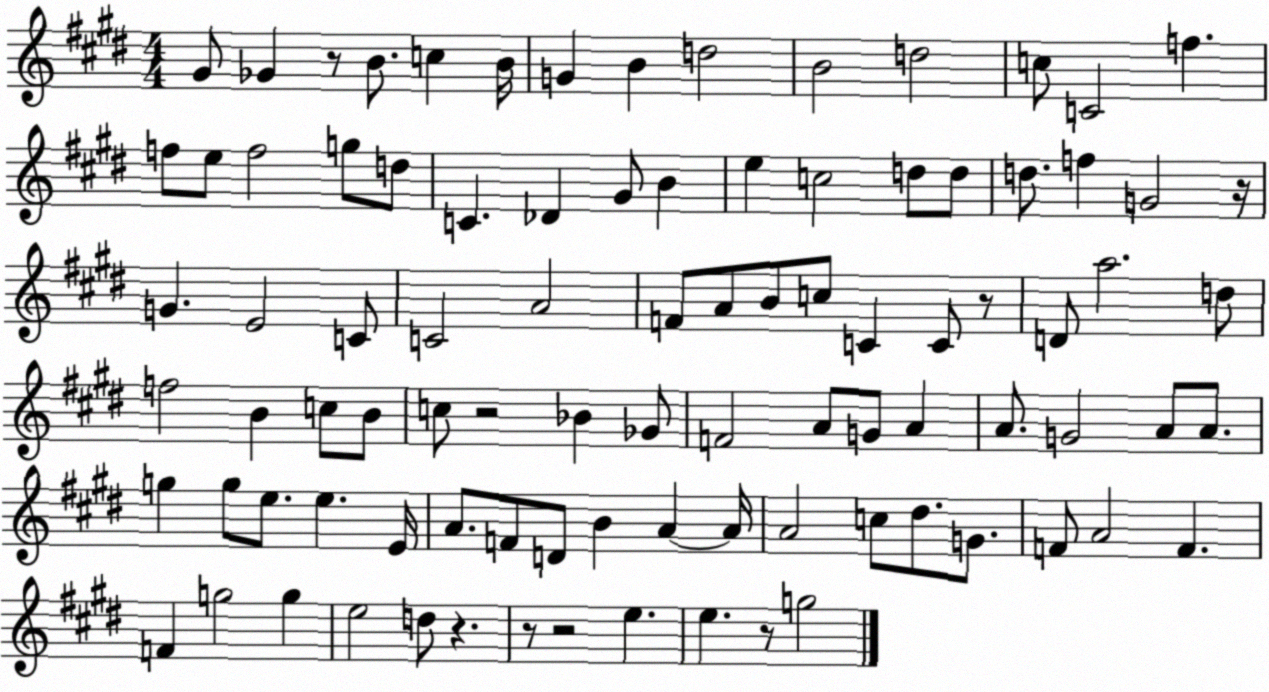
X:1
T:
M:4/4
L:1/8
K:E
G _G2 z B3/2 =c2 B/2 | =G2 B2 =d4 | B4 =d4 | =c =C4 =f3 |
=f e =f4 =g =d | =C3 _D2 G B2 | e2 =c4 =d =d | =d3/2 =f2 =G4 z/2 |
=G3 E4 =C | =C4 A4 | =F A B =c =C2 =C z | =D a6 =d |
=f4 B2 =c B | =c z4 _B2 _G | =F4 A =G A2 | A3/2 =G4 A A3/2 |
=g2 =g e3/2 e3 E/2 | A3/2 =F =D B2 A2- A/2 | A4 =c d3/2 =G3/2 | =F A4 =F3 |
=F2 =g4 =g2 | e4 =d z3 | z z4 e3 | e3 z =g4 |]